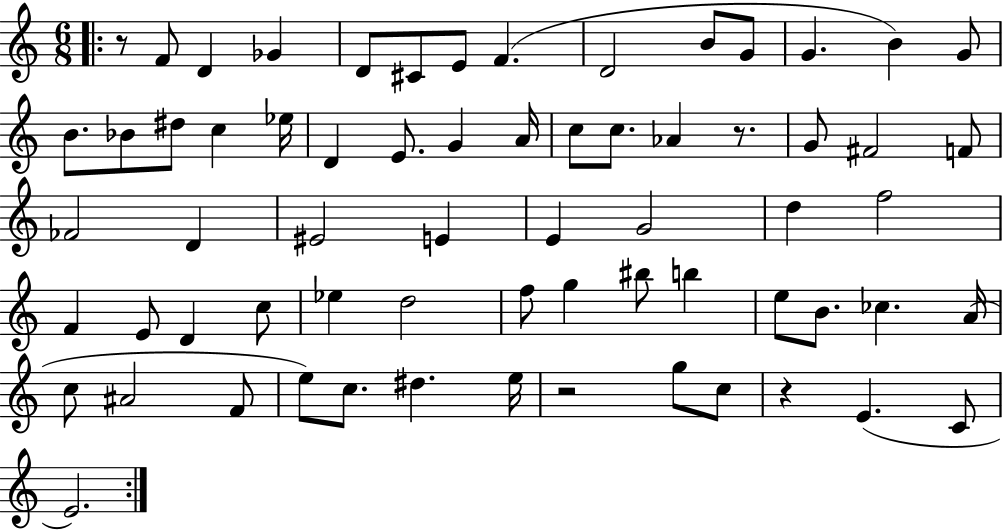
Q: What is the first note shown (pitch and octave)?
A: F4